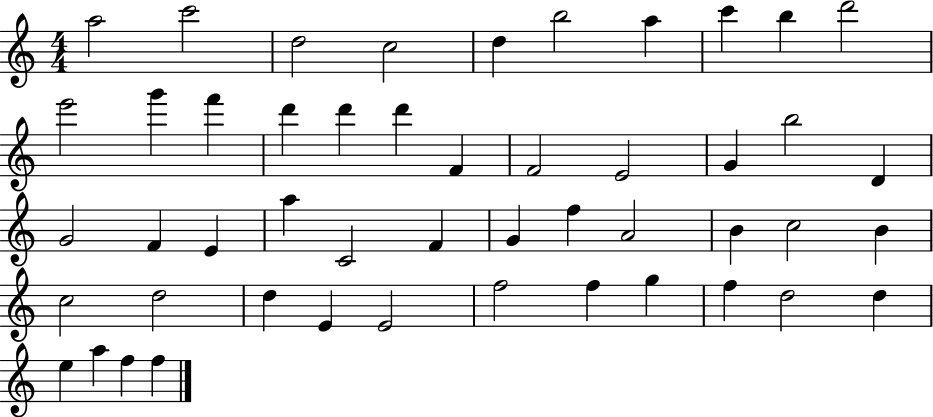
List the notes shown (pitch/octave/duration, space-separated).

A5/h C6/h D5/h C5/h D5/q B5/h A5/q C6/q B5/q D6/h E6/h G6/q F6/q D6/q D6/q D6/q F4/q F4/h E4/h G4/q B5/h D4/q G4/h F4/q E4/q A5/q C4/h F4/q G4/q F5/q A4/h B4/q C5/h B4/q C5/h D5/h D5/q E4/q E4/h F5/h F5/q G5/q F5/q D5/h D5/q E5/q A5/q F5/q F5/q